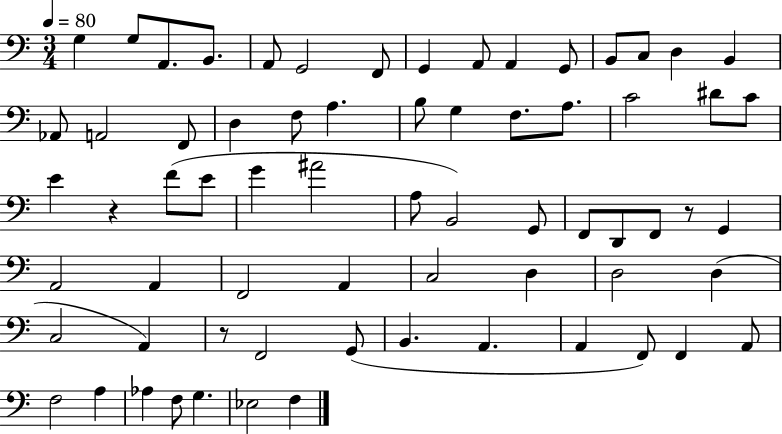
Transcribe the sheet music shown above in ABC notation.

X:1
T:
M:3/4
L:1/8
Q:1/4=80
K:C clef=bass
G,2 G, A,,3/2 B,,3/2 | A,, G,,4 F,, | G,,2 A,, A,,2 G,, | B,, C, D,2 B,,2 |
_A,, =A,,4 F,, | D,2 F, A,3 | B, G,2 F,3/2 A,3/2 | C4 ^D C |
E2 z2 (F E | G2 ^A4 | A, B,,4) G,, | F,, D,, F,, z G,,2 |
A,,4 A,,2 | F,,4 A,,2 | C,4 D,2 | D,4 (D,2 |
C,4 A,,2) | z F,,4 (G,, | B,,3 A,,3 | A,,2 F,,) F,,2 A,, |
F,4 A,2 | _A,2 F, G,3 | _E,4 F,2 |]